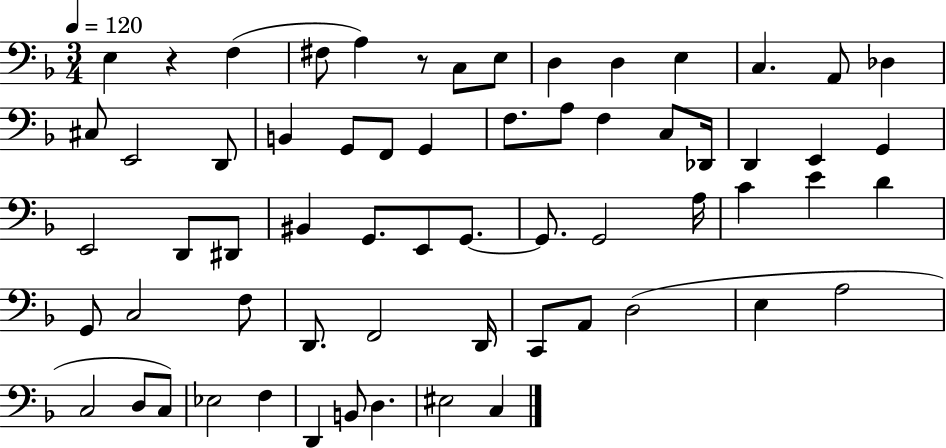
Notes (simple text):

E3/q R/q F3/q F#3/e A3/q R/e C3/e E3/e D3/q D3/q E3/q C3/q. A2/e Db3/q C#3/e E2/h D2/e B2/q G2/e F2/e G2/q F3/e. A3/e F3/q C3/e Db2/s D2/q E2/q G2/q E2/h D2/e D#2/e B#2/q G2/e. E2/e G2/e. G2/e. G2/h A3/s C4/q E4/q D4/q G2/e C3/h F3/e D2/e. F2/h D2/s C2/e A2/e D3/h E3/q A3/h C3/h D3/e C3/e Eb3/h F3/q D2/q B2/e D3/q. E#3/h C3/q